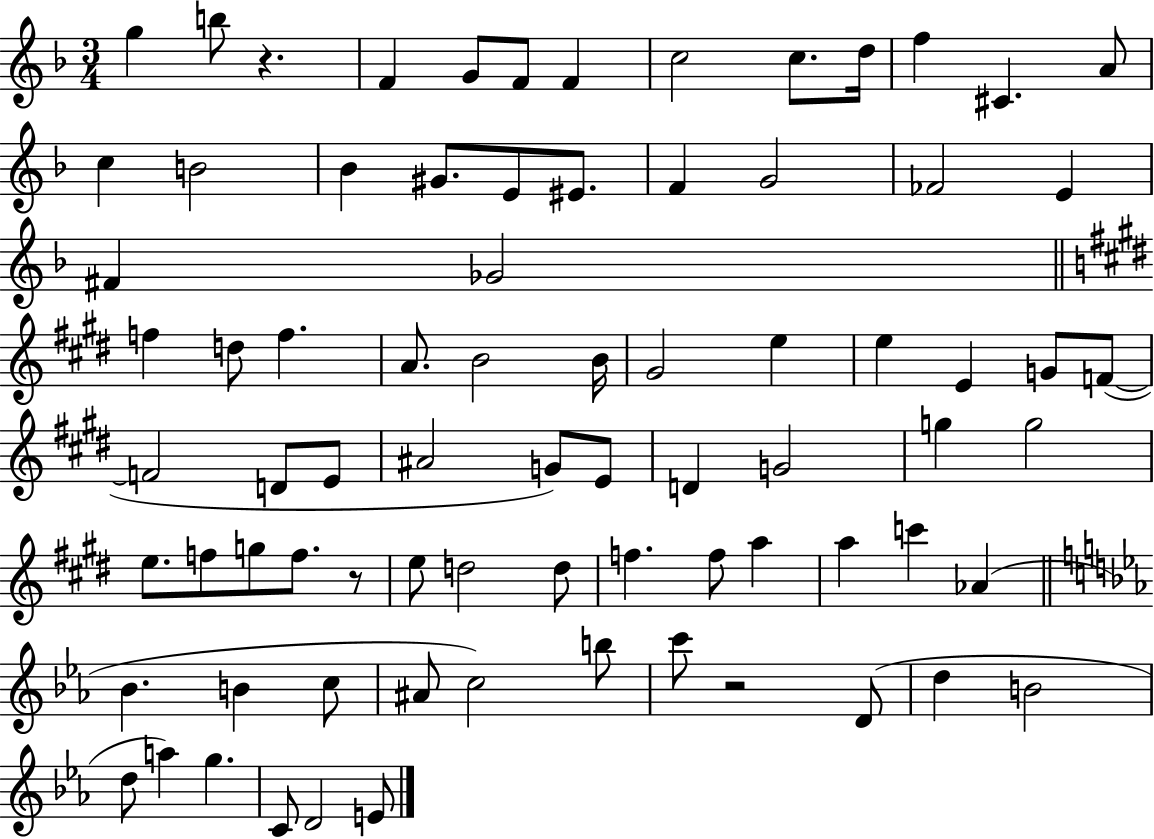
G5/q B5/e R/q. F4/q G4/e F4/e F4/q C5/h C5/e. D5/s F5/q C#4/q. A4/e C5/q B4/h Bb4/q G#4/e. E4/e E#4/e. F4/q G4/h Fb4/h E4/q F#4/q Gb4/h F5/q D5/e F5/q. A4/e. B4/h B4/s G#4/h E5/q E5/q E4/q G4/e F4/e F4/h D4/e E4/e A#4/h G4/e E4/e D4/q G4/h G5/q G5/h E5/e. F5/e G5/e F5/e. R/e E5/e D5/h D5/e F5/q. F5/e A5/q A5/q C6/q Ab4/q Bb4/q. B4/q C5/e A#4/e C5/h B5/e C6/e R/h D4/e D5/q B4/h D5/e A5/q G5/q. C4/e D4/h E4/e